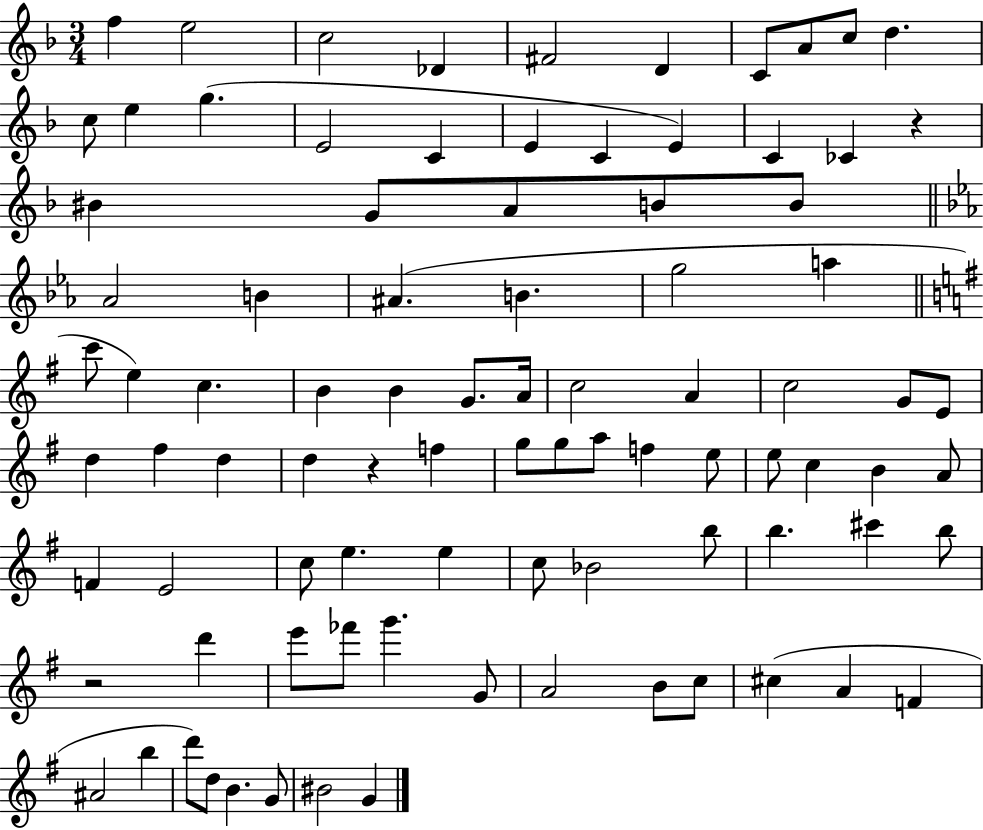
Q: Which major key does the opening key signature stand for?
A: F major